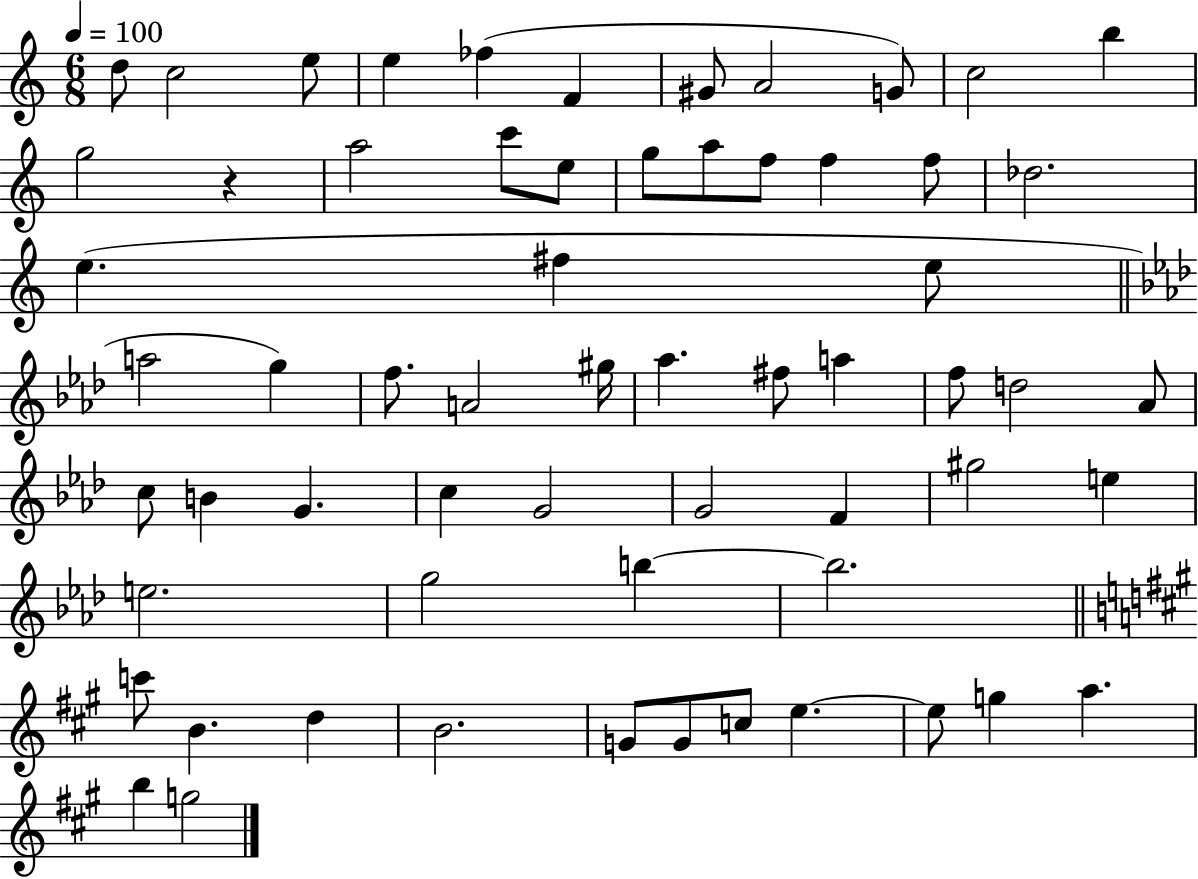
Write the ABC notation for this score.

X:1
T:
M:6/8
L:1/8
Q:1/4=100
K:C
d c4 e | e2 (_f2 =F2 | ^G A4 =G) | c4 b2 |
g4 z2 | a4 c' e | g a f f2 f | _d6 |
(e3 ^f2 e ||
K:Ab
=a4 g2) | f3/2 =A4 ^g/2 | a3 ^f =a2 | f =d4 A |
c =B2 G3 | c2 G4 | G4 F2 | ^g4 =e2 |
=e6 | g4 =b2- | =b6 ||
K:A
=c' B3 d2 | B6 | =G =G =c e3- | e =g2 a3 |
b2 =g4 |]